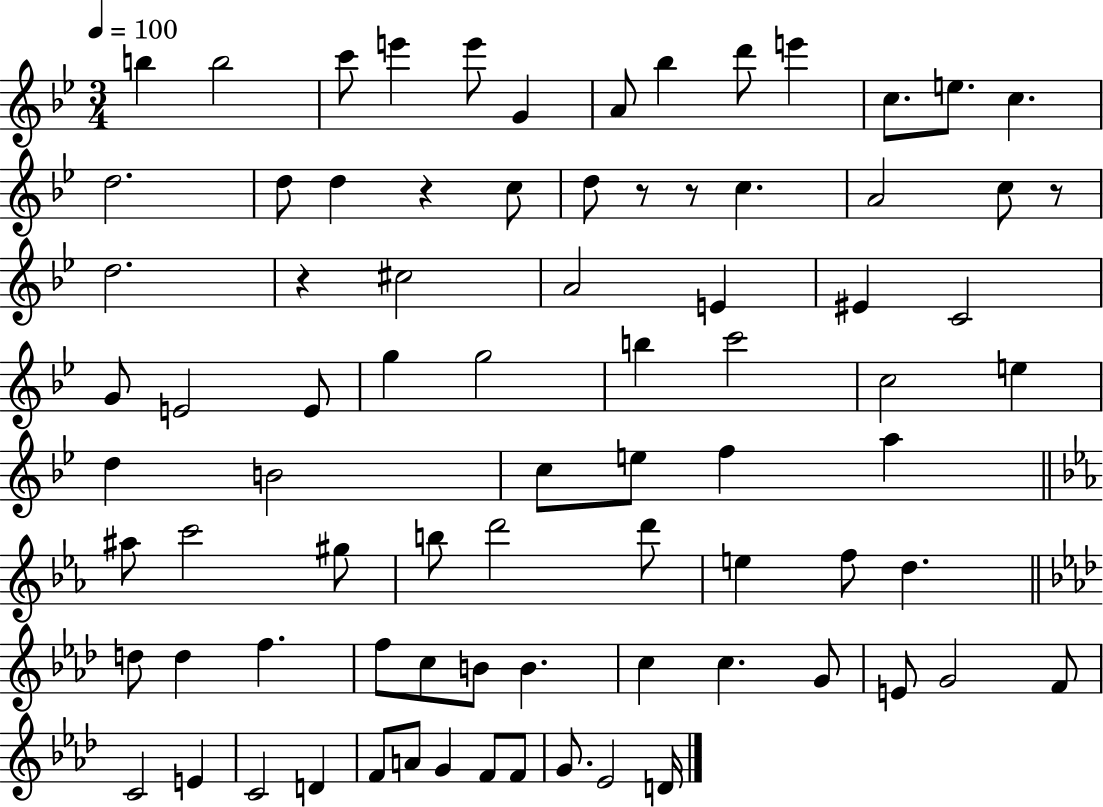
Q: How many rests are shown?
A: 5